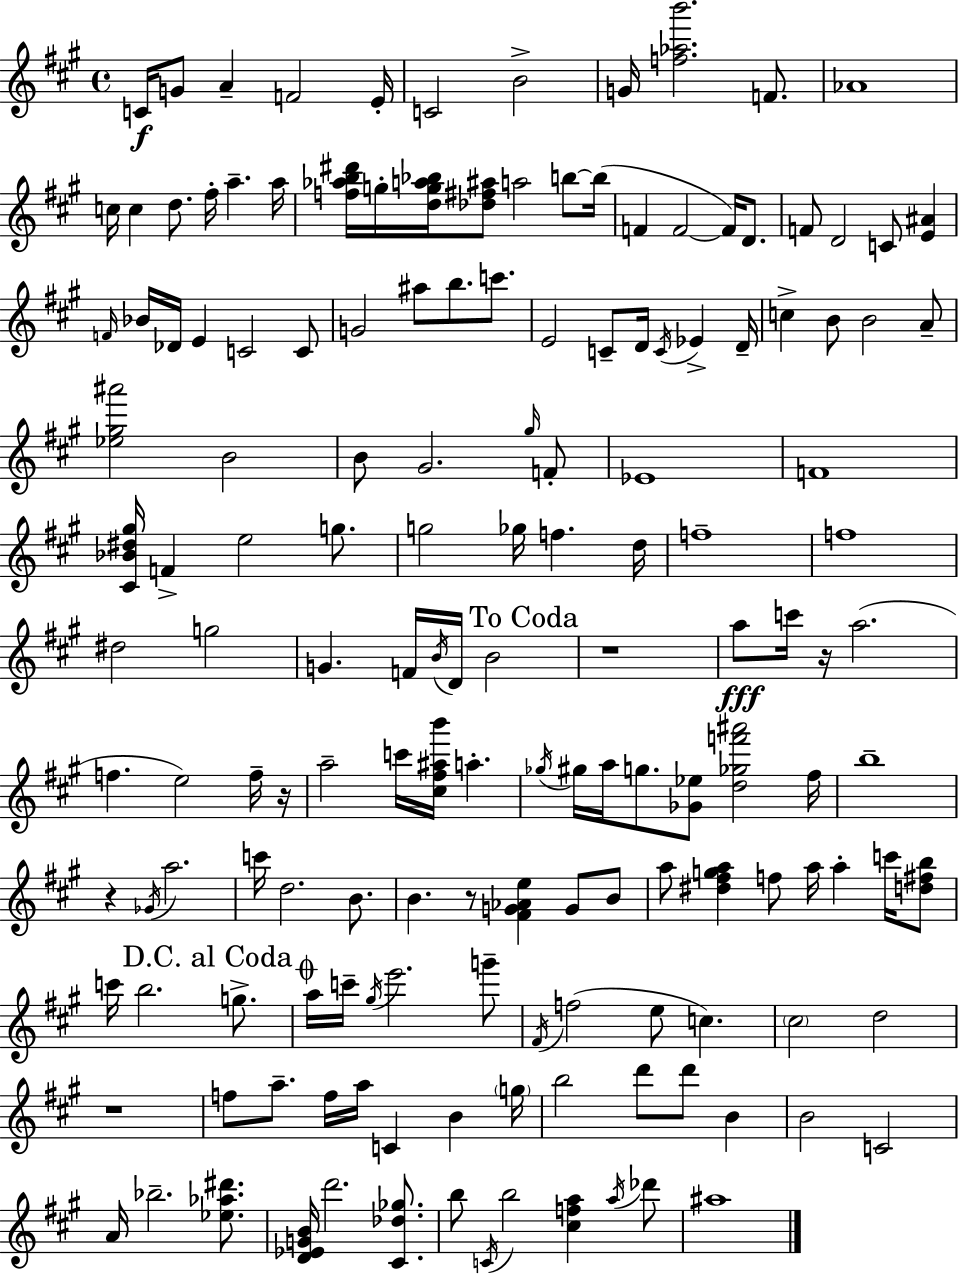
{
  \clef treble
  \time 4/4
  \defaultTimeSignature
  \key a \major
  c'16\f g'8 a'4-- f'2 e'16-. | c'2 b'2-> | g'16 <f'' aes'' b'''>2. f'8. | aes'1 | \break c''16 c''4 d''8. fis''16-. a''4.-- a''16 | <f'' aes'' b'' dis'''>16 g''16-. <d'' g'' a'' bes''>16 <des'' fis'' ais''>8 a''2 b''8~ b''16( | f'4 f'2~ f'16) d'8. | f'8 d'2 c'8 <e' ais'>4 | \break \grace { f'16 } bes'16 des'16 e'4 c'2 c'8 | g'2 ais''8 b''8. c'''8. | e'2 c'8-- d'16 \acciaccatura { c'16 } ees'4-> d'16-- | c''4-> b'8 b'2 a'8-- | \break <ees'' gis'' ais'''>2 b'2 | b'8 gis'2. \grace { gis''16 } f'8-. | ees'1 | f'1 | \break <cis' bes' dis'' gis''>16 f'4-> e''2 g''8. | g''2 ges''16 f''4. d''16 | f''1-- | f''1 | \break dis''2 g''2 | g'4. f'16 \acciaccatura { b'16 } d'16 b'2 | \once \override Score.RehearsalMark.break-visibility = #begin-of-line-invisible \once \override Score.RehearsalMark.self-alignment-X = #RIGHT \mark "To Coda" r1 | a''8\fff c'''16 r16 a''2.( | \break f''4. e''2) f''16-- r16 | a''2-- c'''16 <cis'' fis'' ais'' b'''>16 a''4.-. | \acciaccatura { ges''16 } gis''16 a''16 g''8. <ges' ees''>8 <d'' ges'' f''' ais'''>2 fis''16 | b''1-- | \break r4 \acciaccatura { ges'16 } a''2. | c'''16 d''2. b'8. | b'4. r8 <fis' g' aes' e''>4 g'8 b'8 | a''8 <dis'' fis'' g'' a''>4 f''8 a''16 a''4-. c'''16 <d'' fis'' b''>8 | \break c'''16 b''2. g''8.-> | \once \override Score.RehearsalMark.break-visibility = #begin-of-line-invisible \once \override Score.RehearsalMark.self-alignment-X = #RIGHT \mark "D.C. al Coda" <>^\markup { \musicglyph "scripts.coda" } a''16 c'''16-- \acciaccatura { gis''16 } e'''2. g'''8-- | \acciaccatura { fis'16 }( f''2 e''8 c''4.) | \parenthesize cis''2 d''2 | \break r1 | f''8 a''8.-- f''16 a''16 c'4 b'4 \parenthesize g''16 | b''2 d'''8 d'''8 b'4 | b'2 c'2 | \break a'16 bes''2.-- <ees'' aes'' dis'''>8. | <d' ees' g' b'>16 d'''2. <cis' des'' ges''>8. | b''8 \acciaccatura { c'16 } b''2 <cis'' f'' a''>4 \acciaccatura { a''16 } des'''8 | ais''1 | \break \bar "|."
}